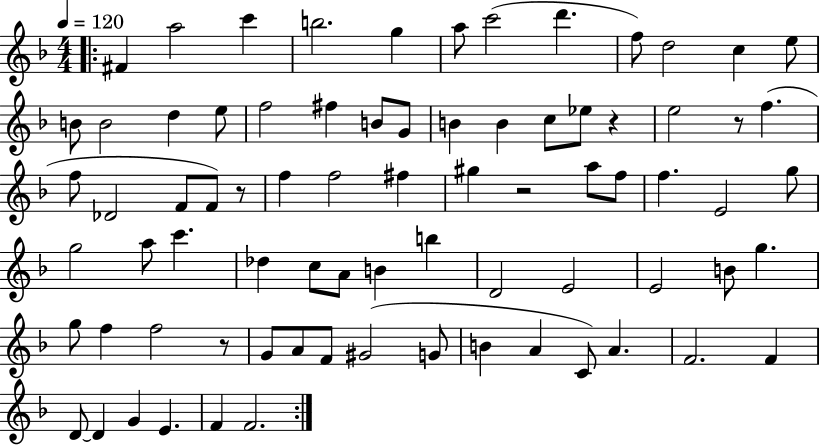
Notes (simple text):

F#4/q A5/h C6/q B5/h. G5/q A5/e C6/h D6/q. F5/e D5/h C5/q E5/e B4/e B4/h D5/q E5/e F5/h F#5/q B4/e G4/e B4/q B4/q C5/e Eb5/e R/q E5/h R/e F5/q. F5/e Db4/h F4/e F4/e R/e F5/q F5/h F#5/q G#5/q R/h A5/e F5/e F5/q. E4/h G5/e G5/h A5/e C6/q. Db5/q C5/e A4/e B4/q B5/q D4/h E4/h E4/h B4/e G5/q. G5/e F5/q F5/h R/e G4/e A4/e F4/e G#4/h G4/e B4/q A4/q C4/e A4/q. F4/h. F4/q D4/e D4/q G4/q E4/q. F4/q F4/h.